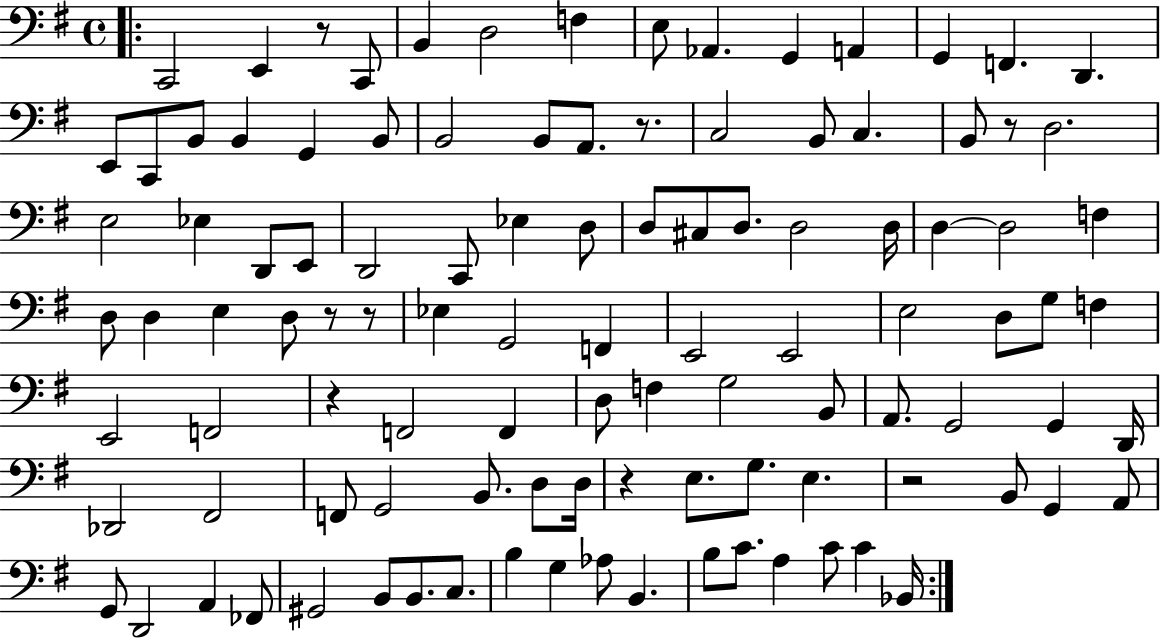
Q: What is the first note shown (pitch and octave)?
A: C2